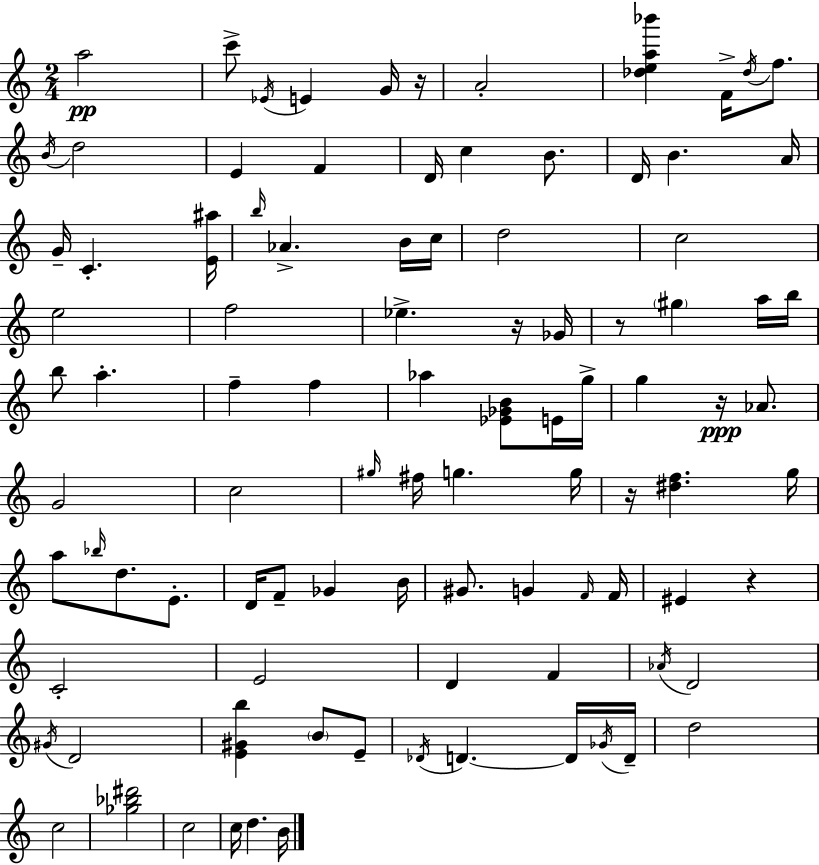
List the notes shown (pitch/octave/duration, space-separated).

A5/h C6/e {Eb4/s} E4/q G4/s R/s A4/h [Db5,E5,A5,Bb6]/q F4/s {Db5/s} F5/e. {B4/s} D5/h E4/q F4/q D4/s C5/q B4/e. D4/s B4/q. A4/s G4/s C4/q. [E4,A#5]/s {B5/s} Ab4/q. B4/s C5/s D5/h C5/h E5/h F5/h Eb5/q. R/s Gb4/s R/e G#5/q A5/s B5/s B5/e A5/q. F5/q F5/q Ab5/q [Eb4,Gb4,B4]/e E4/s G5/s G5/q R/s Ab4/e. G4/h C5/h {G#5/s} F#5/s G5/q. G5/s R/s [D#5,F5]/q. G5/s A5/e {Bb5/s} D5/e. E4/e. D4/s F4/e Gb4/q B4/s G#4/e. G4/q {F4/s} F4/s E#4/q R/q C4/h E4/h D4/q F4/q {Ab4/s} D4/h {G#4/s} D4/h [E4,G#4,B5]/q B4/e E4/e {Db4/s} D4/q. D4/s {Gb4/s} D4/s D5/h C5/h [Gb5,Bb5,D#6]/h C5/h C5/s D5/q. B4/s